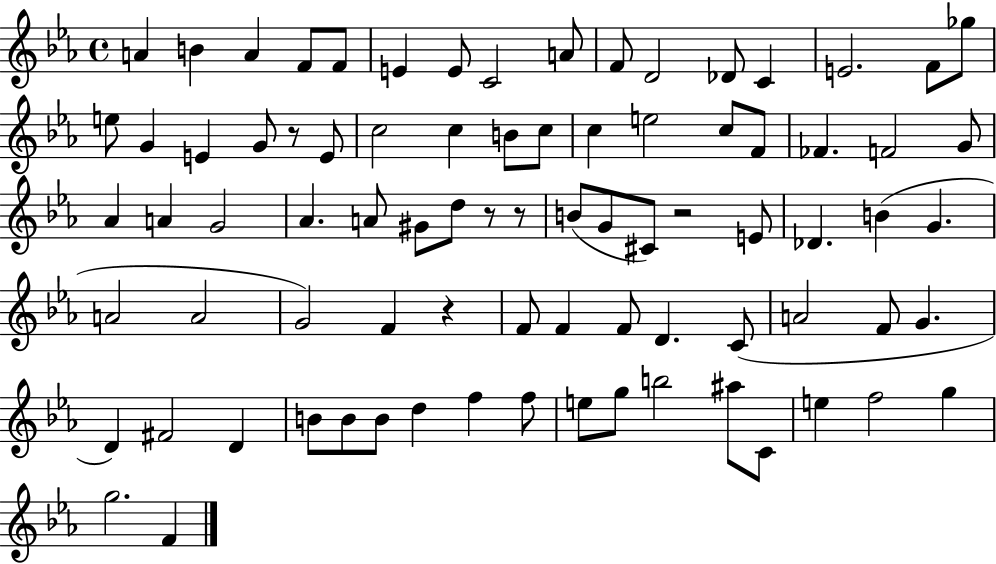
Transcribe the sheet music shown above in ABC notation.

X:1
T:
M:C
L:1/8
K:Eb
=A2 =B2 =A2 F F | =E2 =E C4 =A | F D4 _D C2 | =E6 F _g |
=e G2 =E2 G z =E | c4 c2 =B c | c2 =e4 c F | _F3 =F4 G |
A2 =A2 G4 | A3 =A ^G d z z | (=B G ^C) z4 =E | _D3 (=B2 G3 |
=A4 =A4 | G4) F2 z2 | F F2 F D3 (C | =A4 F G3 |
D2) ^F4 D2 | =B =B =B d2 f2 f | =e g =b4 ^a C | =e2 f4 g2 |
g6 F2 |]